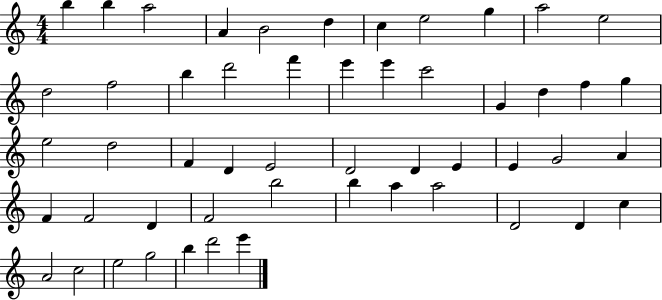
B5/q B5/q A5/h A4/q B4/h D5/q C5/q E5/h G5/q A5/h E5/h D5/h F5/h B5/q D6/h F6/q E6/q E6/q C6/h G4/q D5/q F5/q G5/q E5/h D5/h F4/q D4/q E4/h D4/h D4/q E4/q E4/q G4/h A4/q F4/q F4/h D4/q F4/h B5/h B5/q A5/q A5/h D4/h D4/q C5/q A4/h C5/h E5/h G5/h B5/q D6/h E6/q